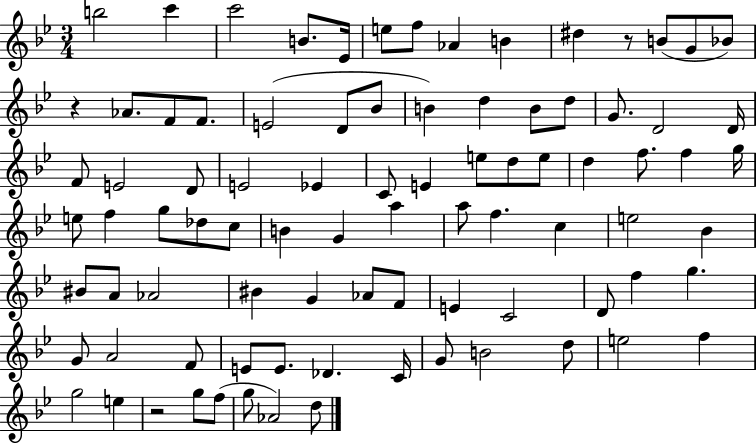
B5/h C6/q C6/h B4/e. Eb4/s E5/e F5/e Ab4/q B4/q D#5/q R/e B4/e G4/e Bb4/e R/q Ab4/e. F4/e F4/e. E4/h D4/e Bb4/e B4/q D5/q B4/e D5/e G4/e. D4/h D4/s F4/e E4/h D4/e E4/h Eb4/q C4/e E4/q E5/e D5/e E5/e D5/q F5/e. F5/q G5/s E5/e F5/q G5/e Db5/e C5/e B4/q G4/q A5/q A5/e F5/q. C5/q E5/h Bb4/q B#4/e A4/e Ab4/h B#4/q G4/q Ab4/e F4/e E4/q C4/h D4/e F5/q G5/q. G4/e A4/h F4/e E4/e E4/e. Db4/q. C4/s G4/e B4/h D5/e E5/h F5/q G5/h E5/q R/h G5/e F5/e G5/e Ab4/h D5/e